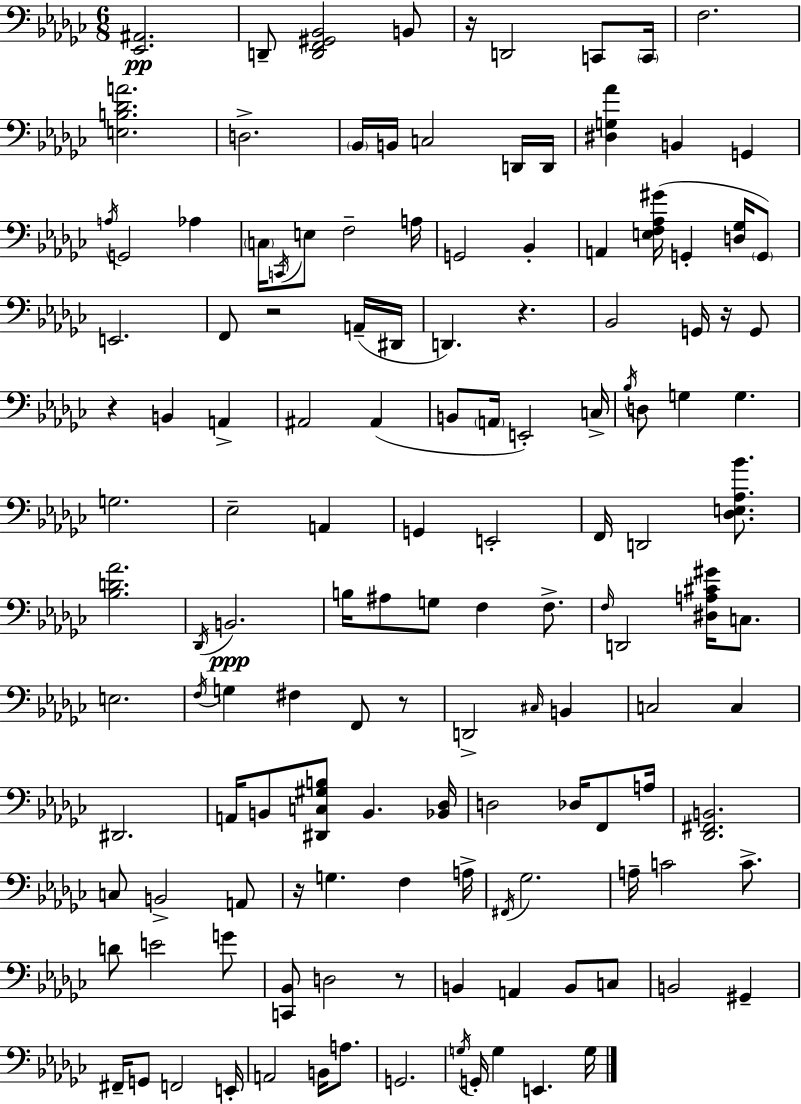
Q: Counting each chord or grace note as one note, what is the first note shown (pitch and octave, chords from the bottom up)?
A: [Eb2,A#2]